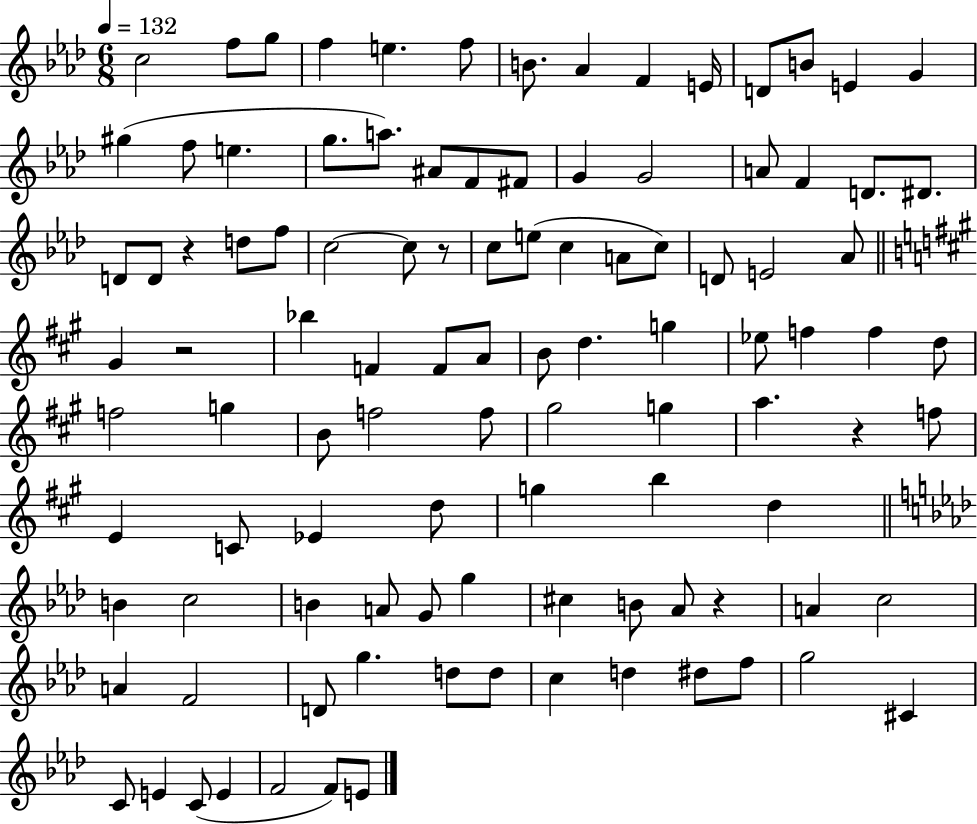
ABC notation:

X:1
T:
M:6/8
L:1/8
Q:1/4=132
K:Ab
c4 f g | f2 =e3 f | =B3/2 A2 F2 =E/2 | =D =B =E2 G2 |
(^g2 f =e3 | g3/2 =a3/2) ^A F ^F | G2 G4 | =A F2 =D3/2 ^D3/2 |
=D =D z2 =d f | c4- c z | c (=e c2 =A c) | =D =E4 A ||
K:A
G2 z4 | _b2 =F2 =F A | B d3 =g2 | _e =f2 =f2 d |
=f4 =g2 | B =f4 =f | g4 =g2 | a3 z2 =f |
E2 =C _E2 d | =g2 b2 d2 ||
K:Fm
=B2 c4 | =B2 =A G g2 | ^c2 =B A z2 | =A2 c4 |
=A2 F4 | =D g3 =d =d | c2 =d2 ^d f | g4 ^C2 |
C =E2 (C =E2 | F4 F) =E |]